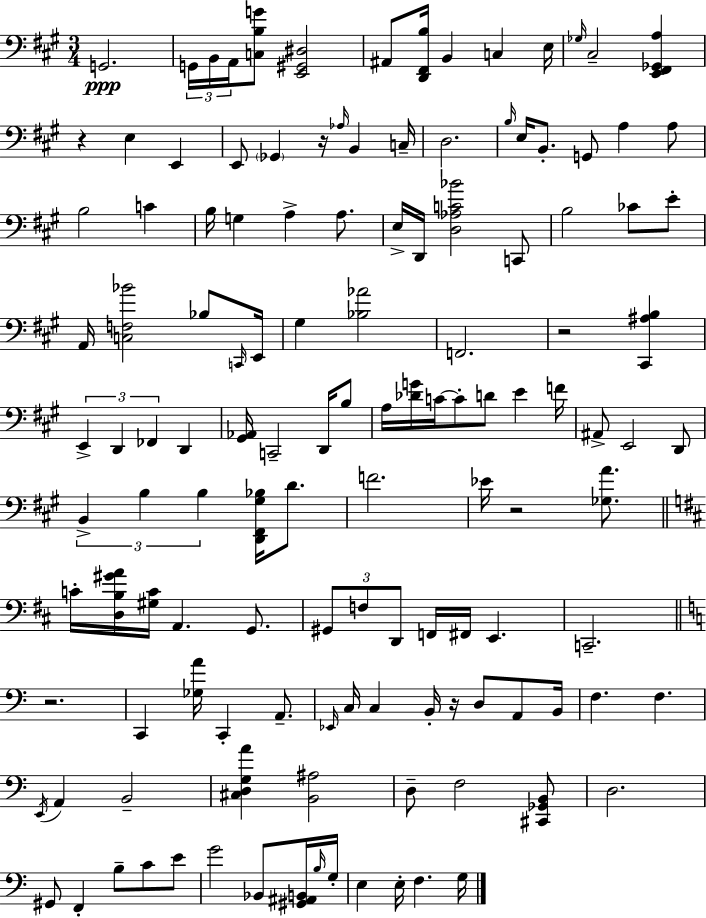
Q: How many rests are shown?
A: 6